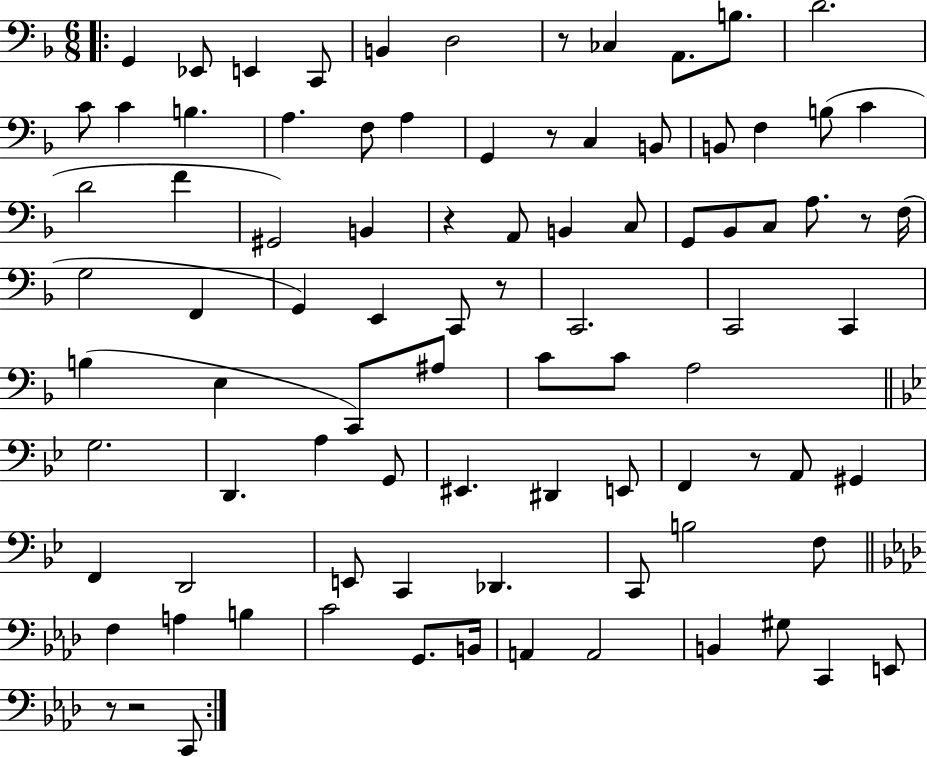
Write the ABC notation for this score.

X:1
T:
M:6/8
L:1/8
K:F clef=bass
|: G,,2 _E,, =E,,2 C,, | =B,,2 D,4 | z _C,2 A,,3/2 =B,3/2 | D6 |
C C2 =B,3 | A,3 F, A,2 | G,,2 z C,2 =B,, | =B,, F,2 (=B, C2 |
D4 F2 | ^G,,4) =B,,2 | z2 A,, =B,,2 C, | G,, B,, C, A,3/2 z (F,/2 |
G,4 F,,2 | G,,2) E,,2 C,, z | C,,6 | C,,4 C,,2 |
(=B,2 E,2 C,,) ^A, | C C A,4 ||
K:Gm clef=bass
G,6 | D,,3 A,2 G,, | ^E,,3 ^D,,2 =E,, | F,,2 z A,, ^G,,2 |
F,,2 D,,4 | =E,, C,,2 _D,,3 | C,, =B,4 F, ||
K:Ab clef=bass
F,2 =A,2 =B,2 | C4 G,,3/2 =B,,/2 | =A,,2 =A,,4 | =B,,2 ^G, C,,2 =E,, |
z z4 C,, :|